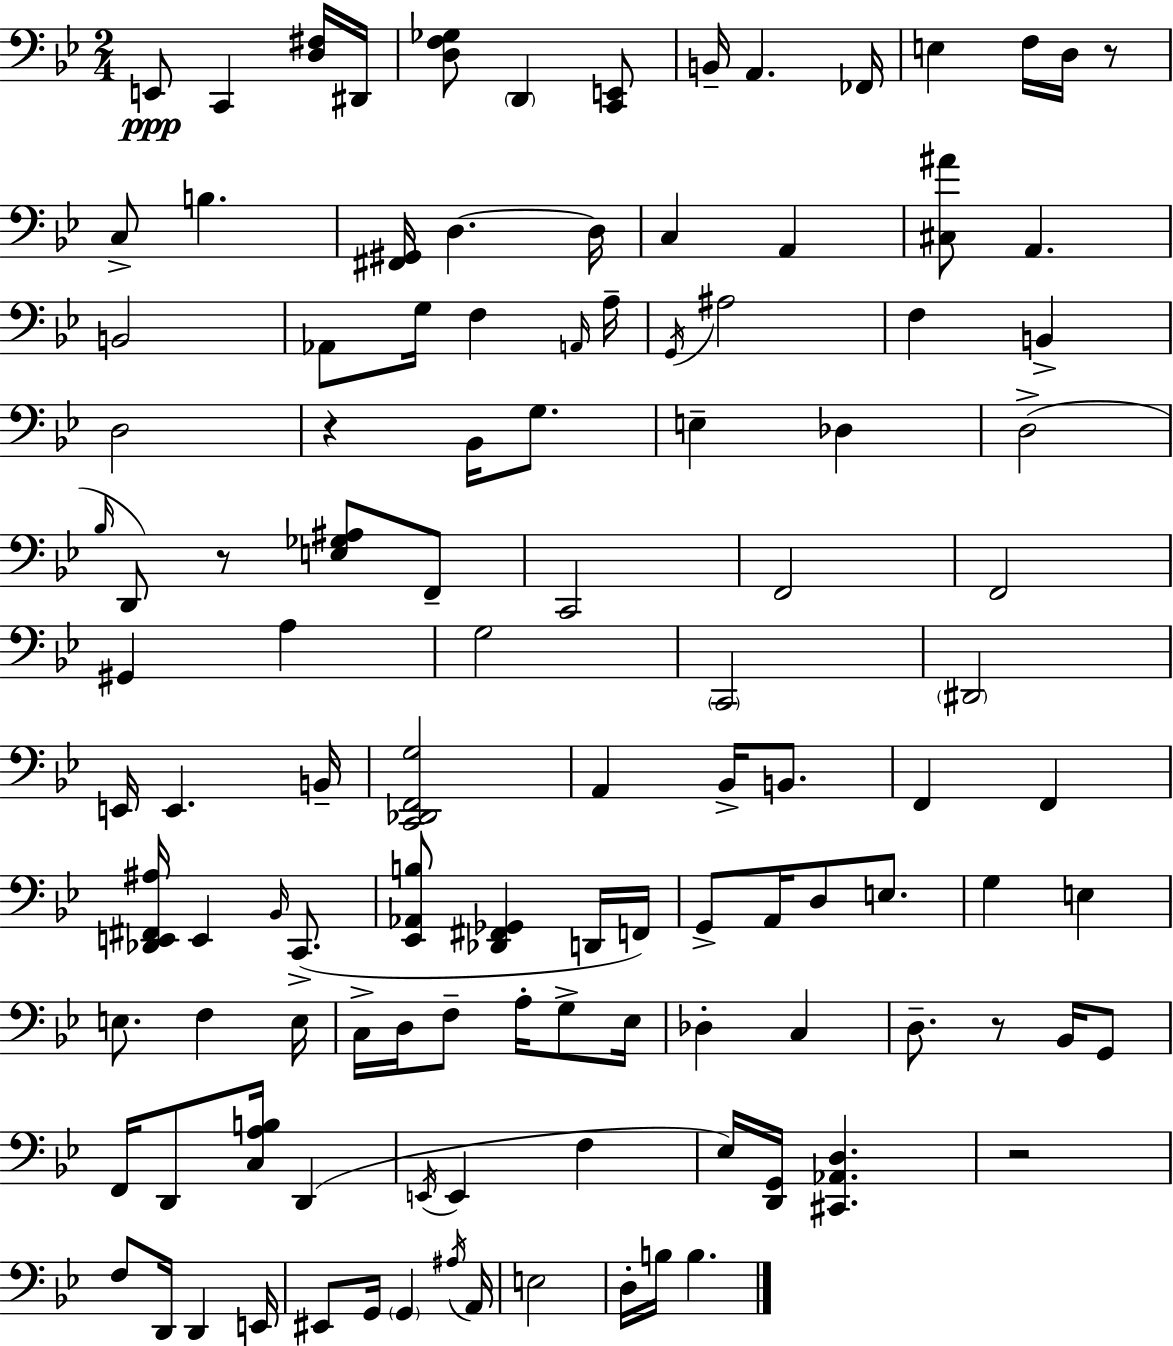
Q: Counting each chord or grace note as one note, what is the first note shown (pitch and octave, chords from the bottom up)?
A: E2